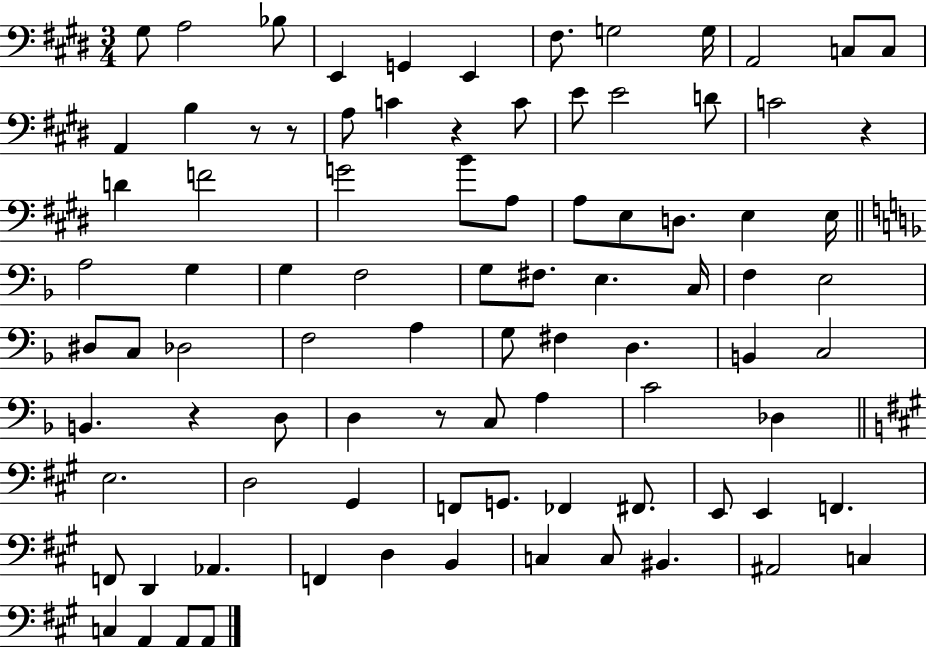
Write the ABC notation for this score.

X:1
T:
M:3/4
L:1/8
K:E clef=bass
G, A,4 _B, | E,,2 =G,,2 E,,2 | F,3/2 =G,4 =G,/2 | A,,4 =C, =C, |
A,,2 B,2 z z | A, =C2 z2 =C | E E4 =D | =C4 z2 |
=D2 =F4 | =G4 B A, | A, E, =D,3/2 E,2 E,/2 ||
K:F clef=bass
A,4 G,2 | G,2 F,4 | G, ^F,3/2 E,3 C,/2 | F,2 E,4 |
^D, C, _D,4 | F,4 A,2 | G, ^F,2 D,3 | =B,,2 C,4 |
=B,,3 z2 D, | D,2 z C, A,2 | C4 _D,2 ||
K:A clef=bass
E,6 | D,4 G,,2 | =F,, =G,,3/2 _F,,2 ^F,,3/2 | E,, E,,2 =F,,3 |
=F,, D,,2 _A,,3 | =F,,2 D,2 B,,2 | =C,2 =C, ^B,,3 | ^A,,4 =C,2 |
=C,2 A,,2 A,, A,, |]